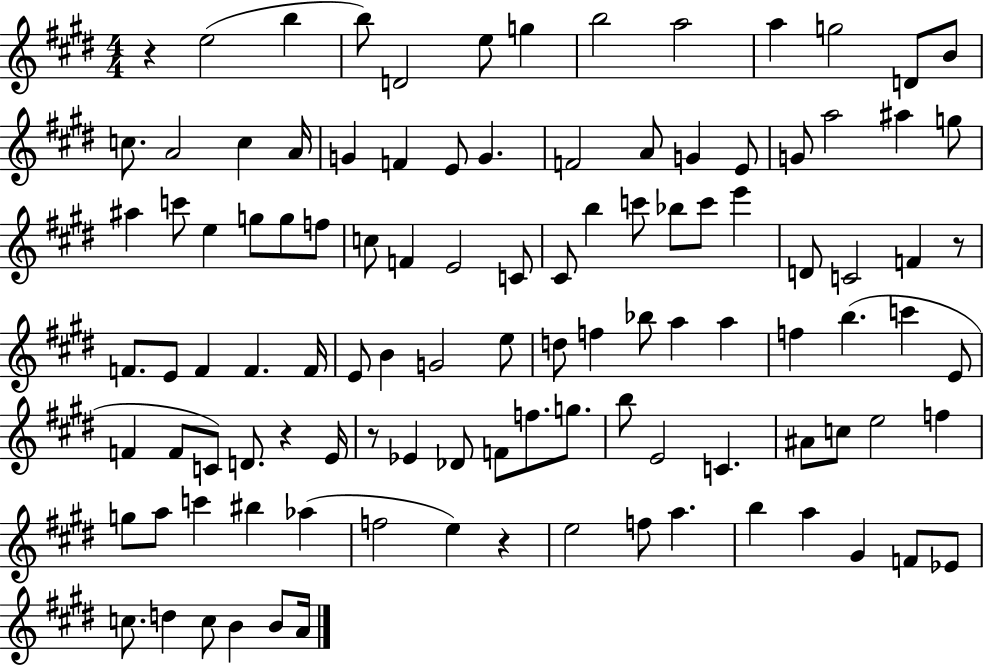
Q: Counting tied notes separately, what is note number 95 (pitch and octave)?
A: G#4